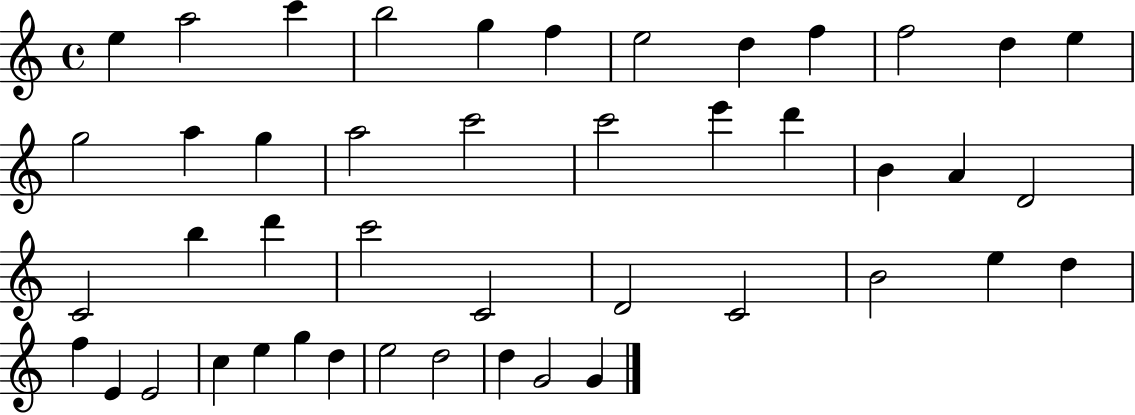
X:1
T:
M:C
L:1/8
K:C
e2 a4 c'2 | b4 g2 f2 | e4 d2 f2 | f4 d2 e2 |
g4 a2 g2 | a4 c'4 | c'4 e'2 d'2 | B2 A2 D4 |
C4 b2 d'2 | c'4 C4 | D4 C4 | B4 e2 d2 |
f2 E2 E4 | c2 e2 g2 d2 | e4 d4 | d2 G4 G2 |]